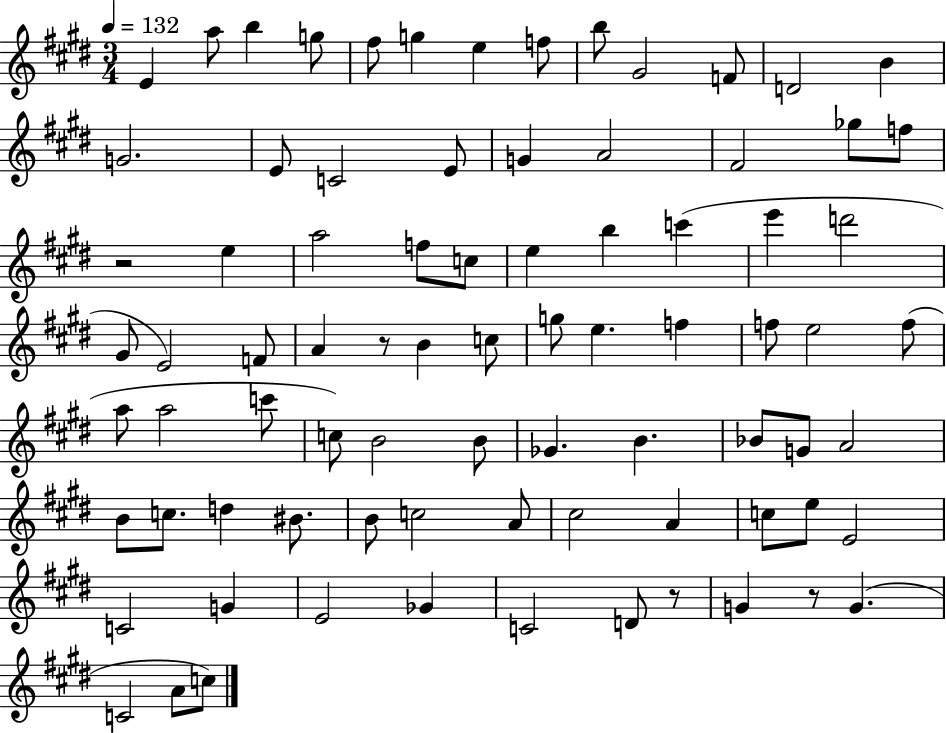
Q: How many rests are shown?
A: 4